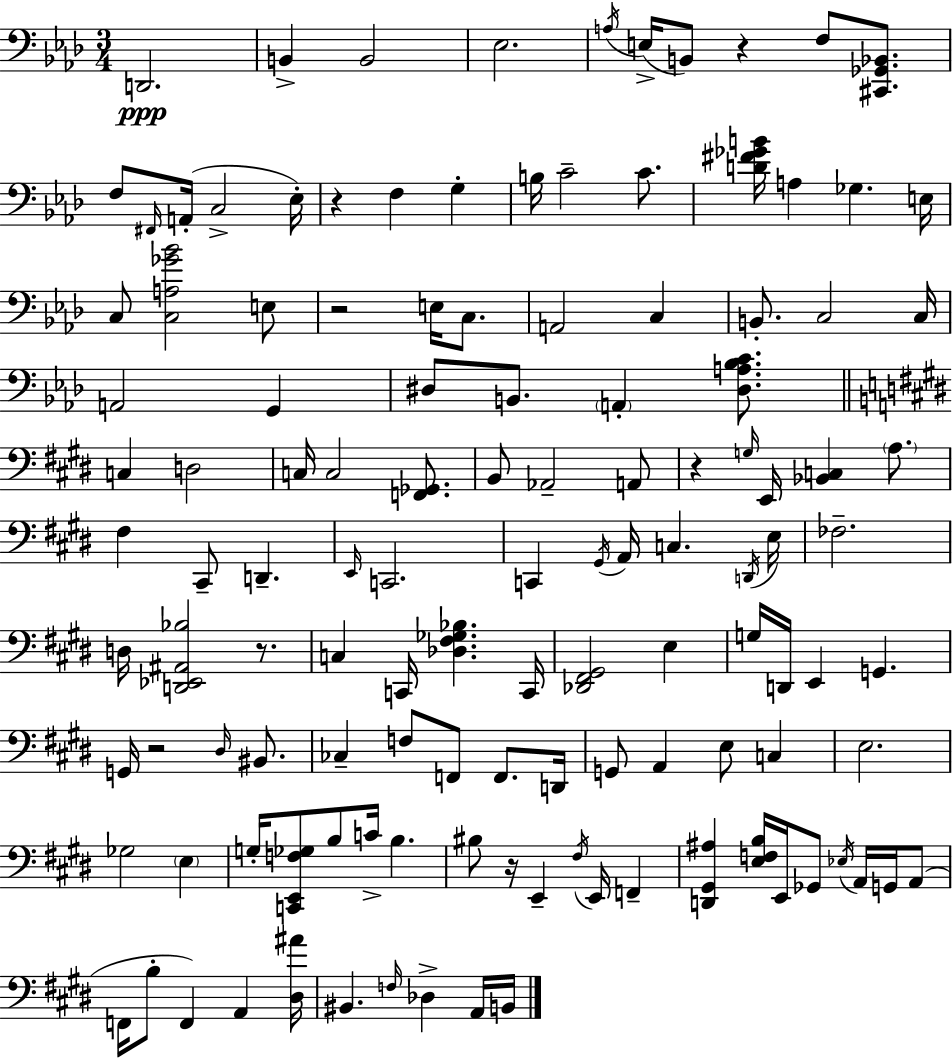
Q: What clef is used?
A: bass